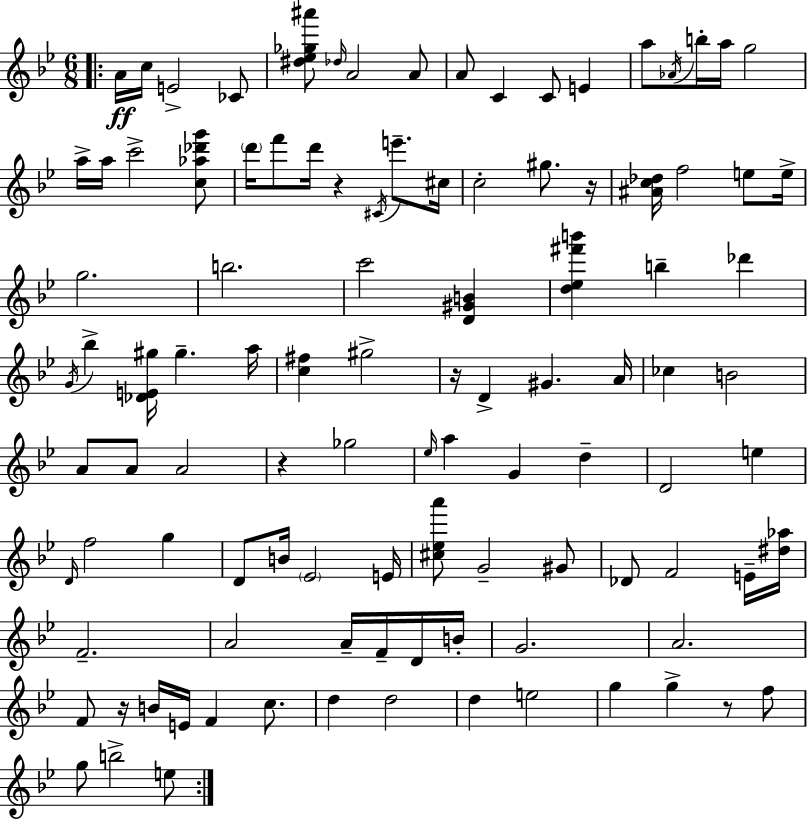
X:1
T:
M:6/8
L:1/8
K:Bb
|: !ff!A/2 c/2 !accent!=E4 _C | [^de_g^a'] {_d/2} =A4 =A | A C2 C =E2 | a {/_A/2} .=b/2 =a/2 g4 |
!accent!a/2 a/2 !accent!c'4 [c_a_d'g'] | d'/2 f' d'/2 z2 {/^C/2} !tenuto!=e'3/2 ^c/2 | .c4 ^g3/2 z/2 | [^Ac_d]/2 f4 =e !accent!=e/2 |
g6 | =b6 | c'4 [D^G=B]2 | [de^f'=b']2 !tenuto!=b2 _d'2 |
{/G/2} !accent!b2 [_D=E^g]/2 !tenuto!^g3 a/2 | [c^f]2 !accent!^g4 | z/2 !accent!D2 ^G3 A/2 | _c2 =B4 |
A A A4 | z2 _g4 | {e/2} a2 G2 !tenuto!d2 | D4 =e2 |
{D/2} f4 g2 | D =B/2 E4 =E/2 | [^cea'] !tenuto!G4 ^G | _D F4 !tenuto!=E/2 [^d_a]/2 |
!tenuto!F6 | A4 !tenuto!A/2 !tenuto!F/2 D/2 .=B/2 | G6 | A6 |
F z/2 =B/2 =E/2 F2 c3/2 | d2 d4 | d2 =e4 | g2 !accent!g2 z f |
g !accent!=b4 =e :|